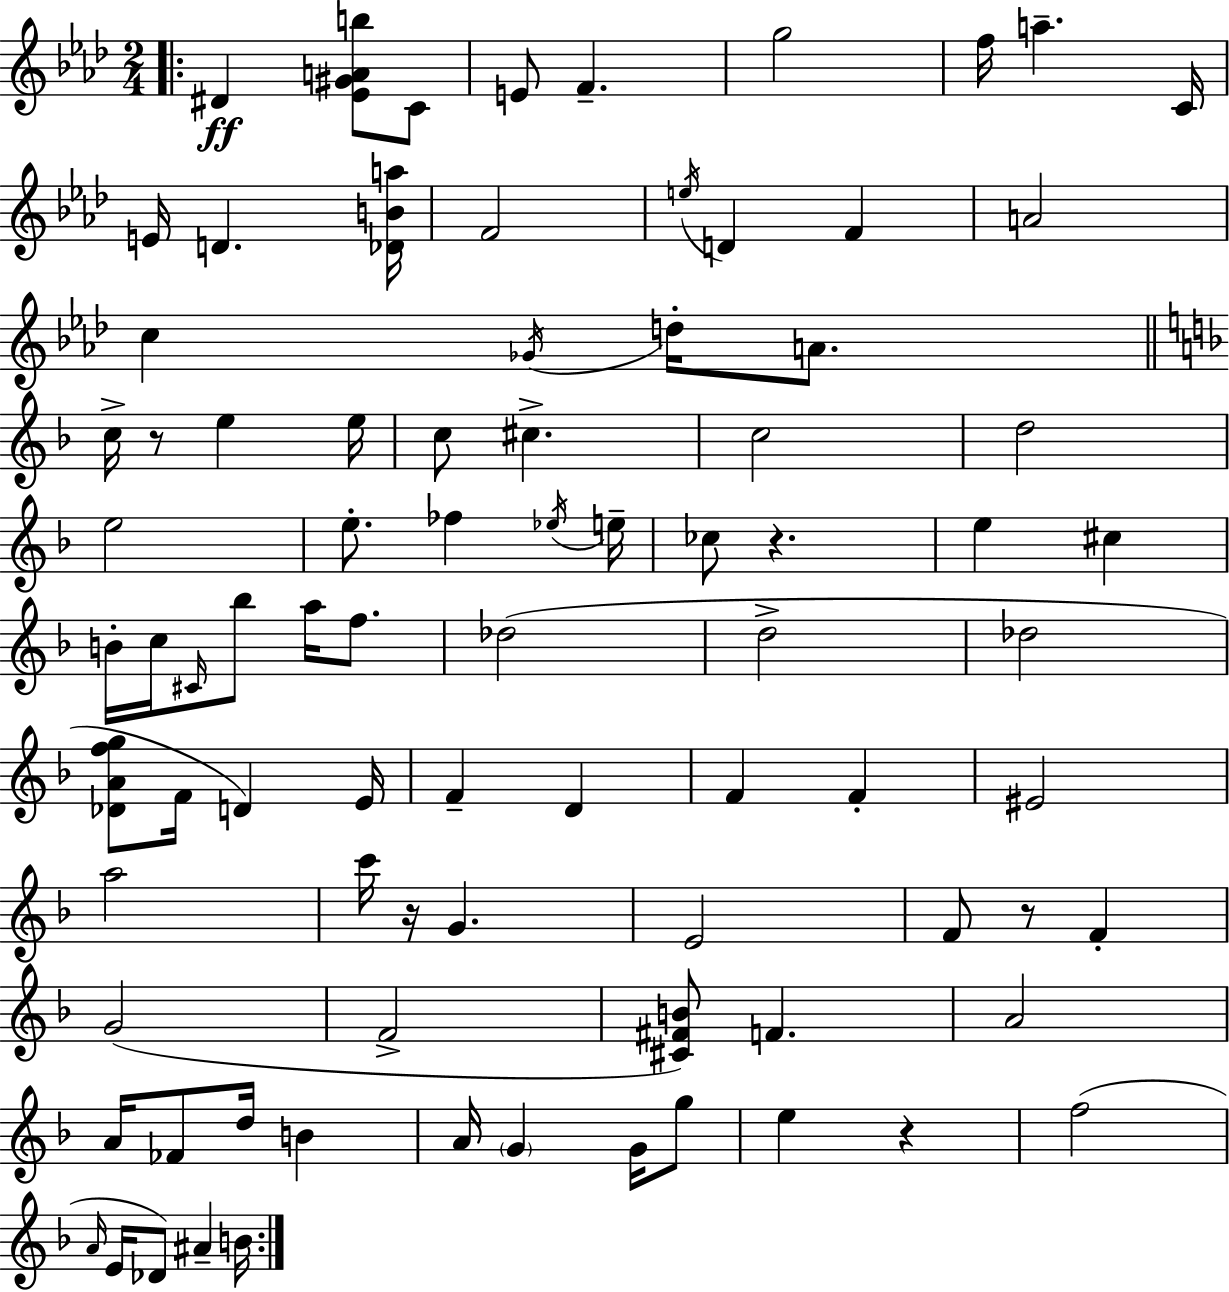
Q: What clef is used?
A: treble